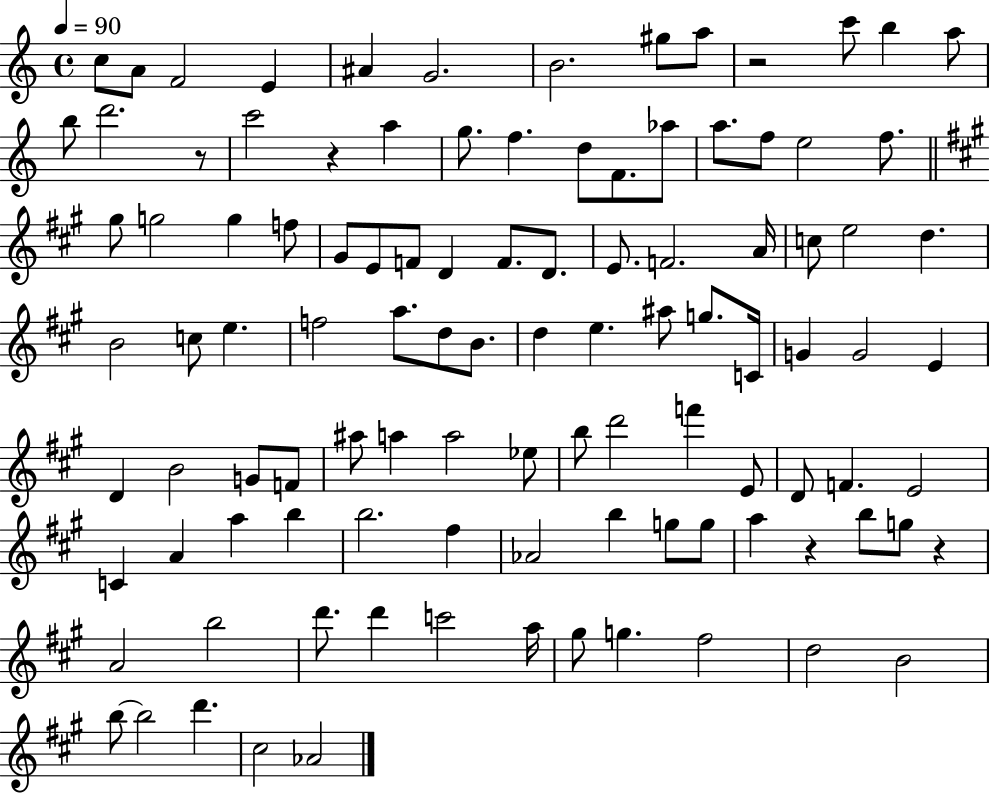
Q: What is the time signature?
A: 4/4